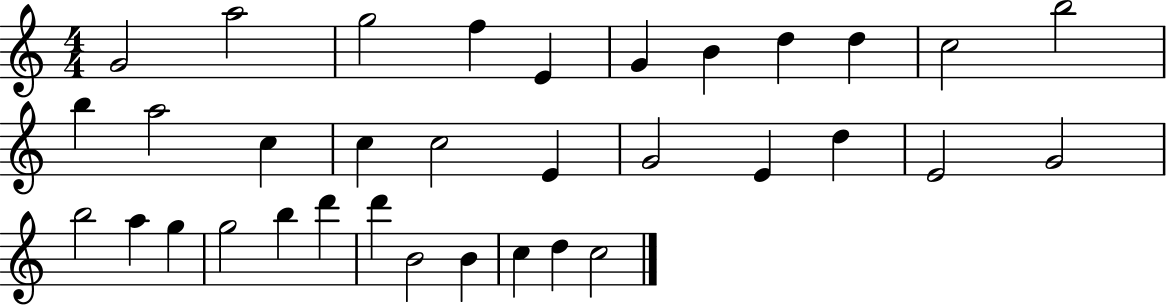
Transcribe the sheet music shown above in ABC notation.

X:1
T:
M:4/4
L:1/8
K:C
G4 a4 | g4 f2 E2 | G2 B2 d2 d2 | c4 b4 |
b2 a4 c2 | c2 c4 E2 | G4 E2 d2 | E4 G4 |
b4 a2 g2 | g4 b2 d'2 | d'2 B4 B2 | c2 d2 c4 |]